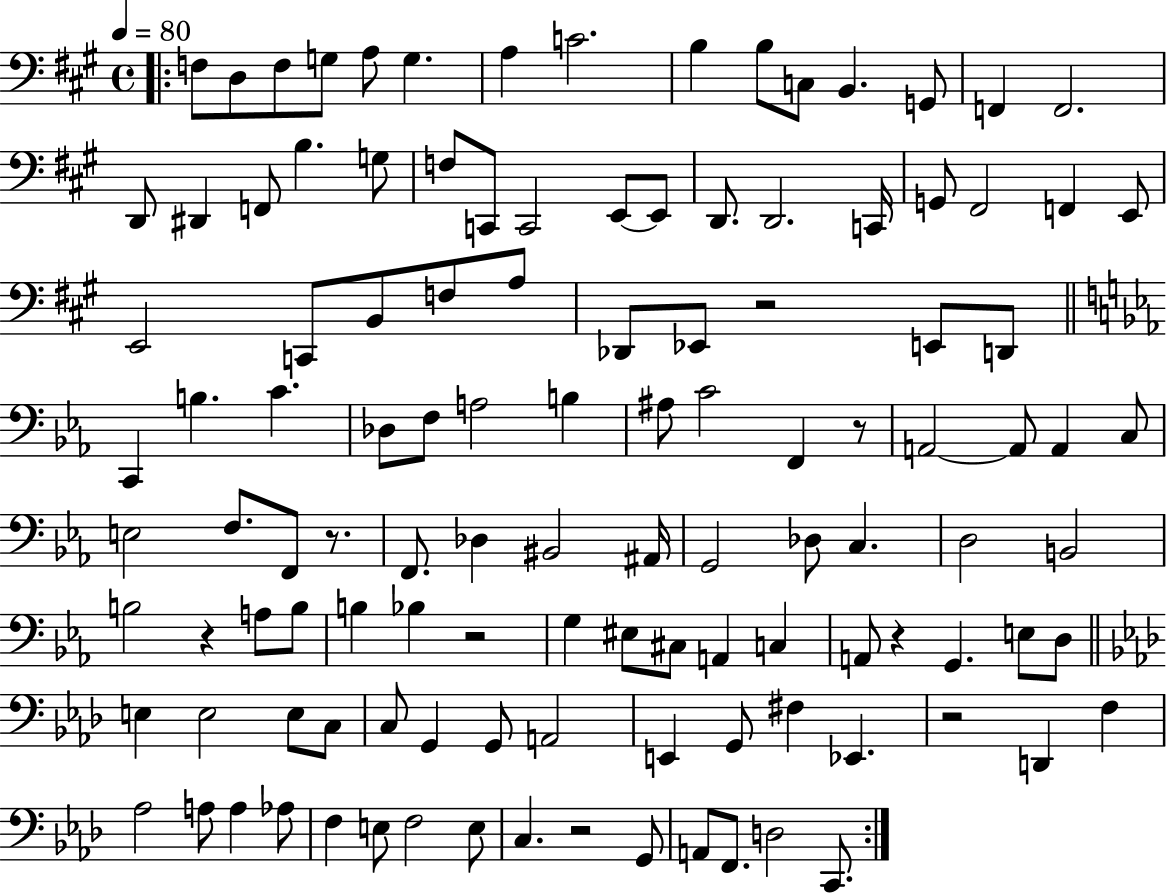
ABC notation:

X:1
T:
M:C
L:1/8
Q:1/4=80
K:A clef=bass
|: =F, D, =F, =G, A, =G,3 | A,2 =C6 | B,2 B, =C, B,,3 =G,, | =F,,2 =F,,6 |
D,, ^D,,2 =F,, B,3 =G, | =F, =C,, =C,,4 E,,- E,, | D,,3/2 D,,6 =C,,/2 | =G,, F,,4 =F,,2 E,, |
E,,4 =C,, B,, =F, A, | _D,, _E,, z4 =E,, =D,, ||
K:Cm clef=bass
C,,2 =B,3 C3 | _D, F, =A,4 =B,2 | ^A, C4 F,,2 z | =A,,4- =A,, =A,,2 C, |
=E,4 F,3/2 F,, z3/2 | F,,3/2 _D,2 ^B,,4 ^A,,/2 | G,,4 _D, C,3 | D,4 =B,,4 |
=B,4 z2 =A, =B, | =B,2 _B,2 z4 | G,2 ^E, ^C, =A,,2 =C,2 | =A,, z2 G,,3 =E, D, ||
K:Ab clef=bass
=E,2 =E,4 =E, C, | C, G,,2 G,, =A,,4 | =E,,2 G,, ^F,2 _E,,3 | z4 =D,,2 F,2 |
A,4 =A, =A,2 _A, | F,2 =E, F,4 =E, | C,3 z4 G,, | =A,, F,,3/2 =D,4 C,,3/2 :|